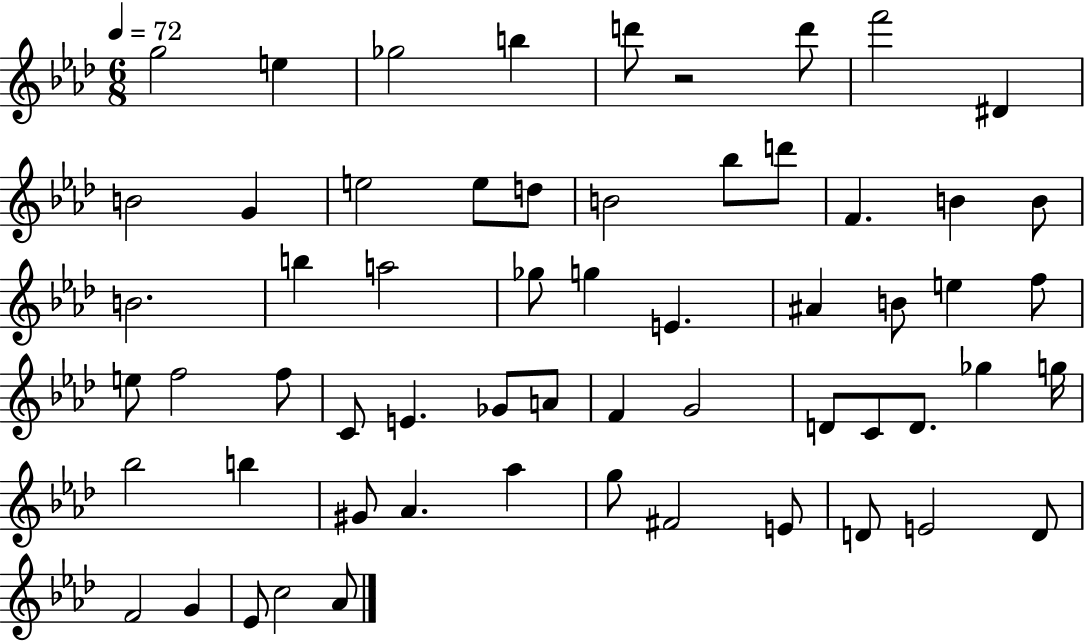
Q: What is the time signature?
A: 6/8